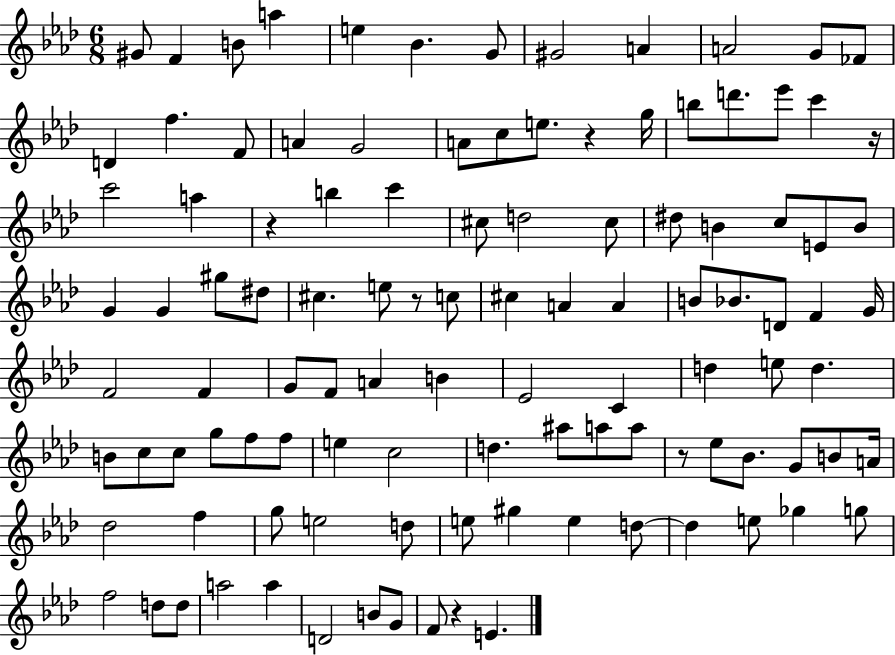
G#4/e F4/q B4/e A5/q E5/q Bb4/q. G4/e G#4/h A4/q A4/h G4/e Fb4/e D4/q F5/q. F4/e A4/q G4/h A4/e C5/e E5/e. R/q G5/s B5/e D6/e. Eb6/e C6/q R/s C6/h A5/q R/q B5/q C6/q C#5/e D5/h C#5/e D#5/e B4/q C5/e E4/e B4/e G4/q G4/q G#5/e D#5/e C#5/q. E5/e R/e C5/e C#5/q A4/q A4/q B4/e Bb4/e. D4/e F4/q G4/s F4/h F4/q G4/e F4/e A4/q B4/q Eb4/h C4/q D5/q E5/e D5/q. B4/e C5/e C5/e G5/e F5/e F5/e E5/q C5/h D5/q. A#5/e A5/e A5/e R/e Eb5/e Bb4/e. G4/e B4/e A4/s Db5/h F5/q G5/e E5/h D5/e E5/e G#5/q E5/q D5/e D5/q E5/e Gb5/q G5/e F5/h D5/e D5/e A5/h A5/q D4/h B4/e G4/e F4/e R/q E4/q.